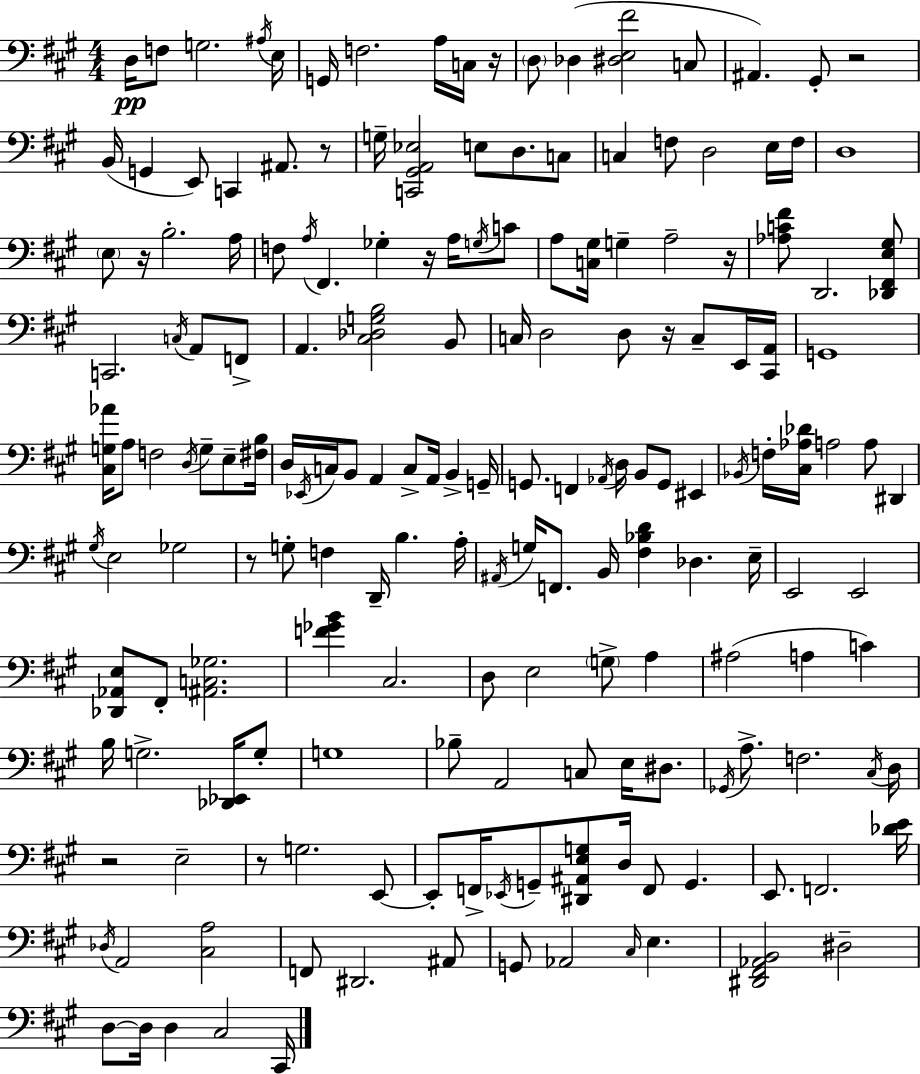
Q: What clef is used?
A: bass